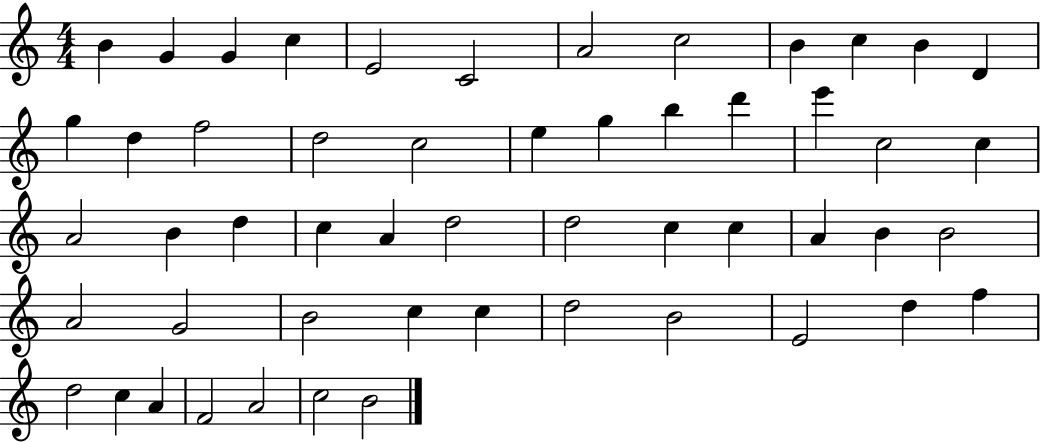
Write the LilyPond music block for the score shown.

{
  \clef treble
  \numericTimeSignature
  \time 4/4
  \key c \major
  b'4 g'4 g'4 c''4 | e'2 c'2 | a'2 c''2 | b'4 c''4 b'4 d'4 | \break g''4 d''4 f''2 | d''2 c''2 | e''4 g''4 b''4 d'''4 | e'''4 c''2 c''4 | \break a'2 b'4 d''4 | c''4 a'4 d''2 | d''2 c''4 c''4 | a'4 b'4 b'2 | \break a'2 g'2 | b'2 c''4 c''4 | d''2 b'2 | e'2 d''4 f''4 | \break d''2 c''4 a'4 | f'2 a'2 | c''2 b'2 | \bar "|."
}